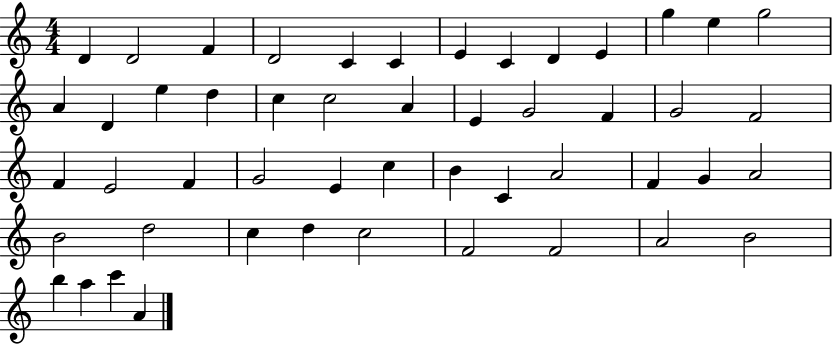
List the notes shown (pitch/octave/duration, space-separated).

D4/q D4/h F4/q D4/h C4/q C4/q E4/q C4/q D4/q E4/q G5/q E5/q G5/h A4/q D4/q E5/q D5/q C5/q C5/h A4/q E4/q G4/h F4/q G4/h F4/h F4/q E4/h F4/q G4/h E4/q C5/q B4/q C4/q A4/h F4/q G4/q A4/h B4/h D5/h C5/q D5/q C5/h F4/h F4/h A4/h B4/h B5/q A5/q C6/q A4/q